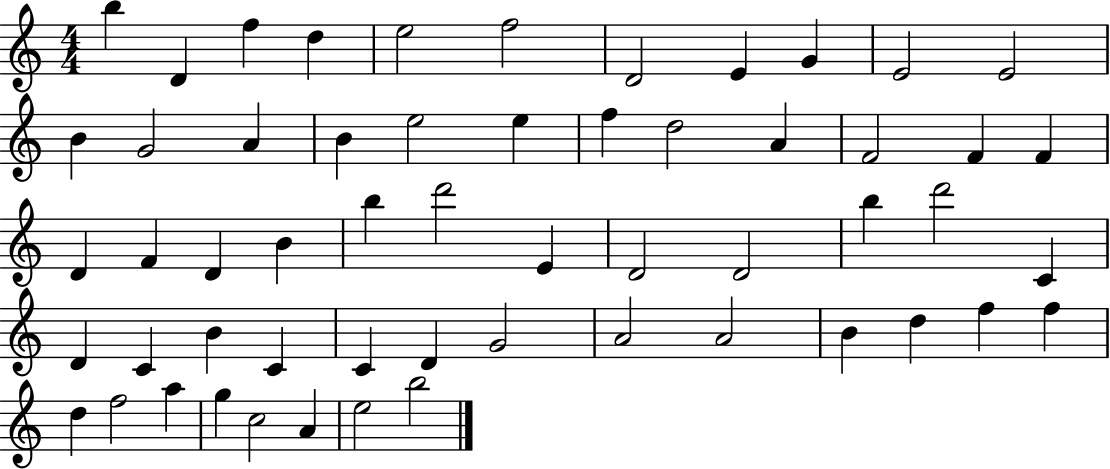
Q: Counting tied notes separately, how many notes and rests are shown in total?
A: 56